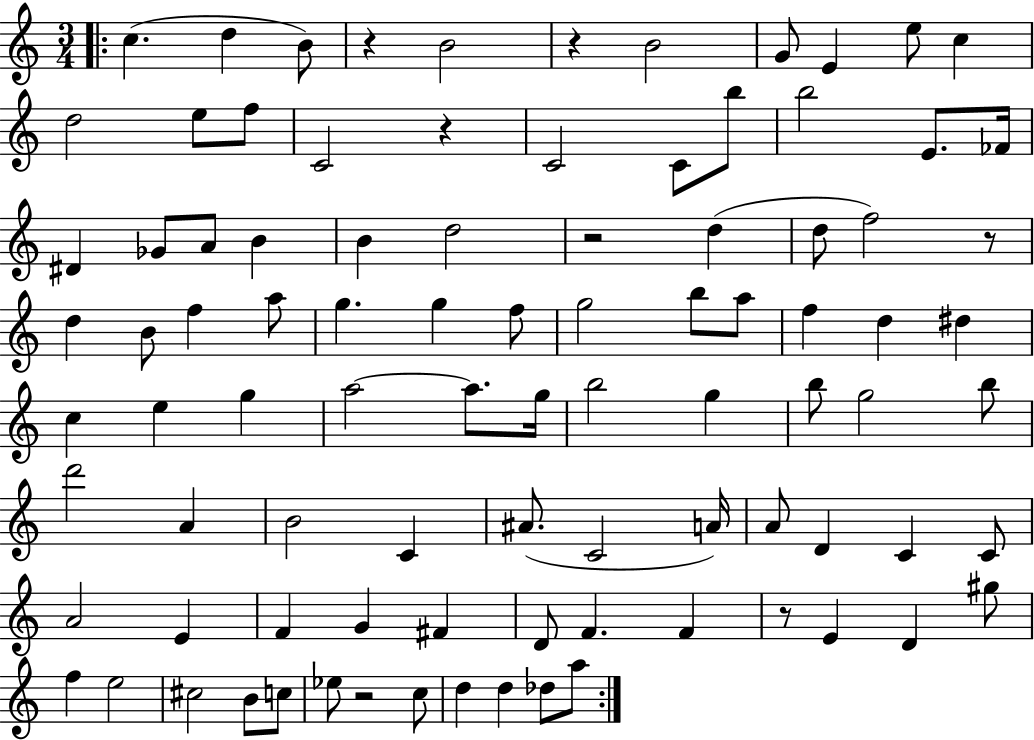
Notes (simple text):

C5/q. D5/q B4/e R/q B4/h R/q B4/h G4/e E4/q E5/e C5/q D5/h E5/e F5/e C4/h R/q C4/h C4/e B5/e B5/h E4/e. Fb4/s D#4/q Gb4/e A4/e B4/q B4/q D5/h R/h D5/q D5/e F5/h R/e D5/q B4/e F5/q A5/e G5/q. G5/q F5/e G5/h B5/e A5/e F5/q D5/q D#5/q C5/q E5/q G5/q A5/h A5/e. G5/s B5/h G5/q B5/e G5/h B5/e D6/h A4/q B4/h C4/q A#4/e. C4/h A4/s A4/e D4/q C4/q C4/e A4/h E4/q F4/q G4/q F#4/q D4/e F4/q. F4/q R/e E4/q D4/q G#5/e F5/q E5/h C#5/h B4/e C5/e Eb5/e R/h C5/e D5/q D5/q Db5/e A5/e